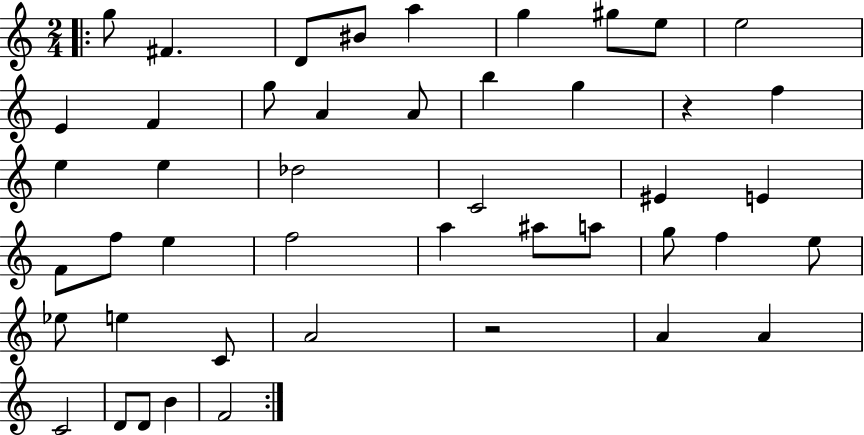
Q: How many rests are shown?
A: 2